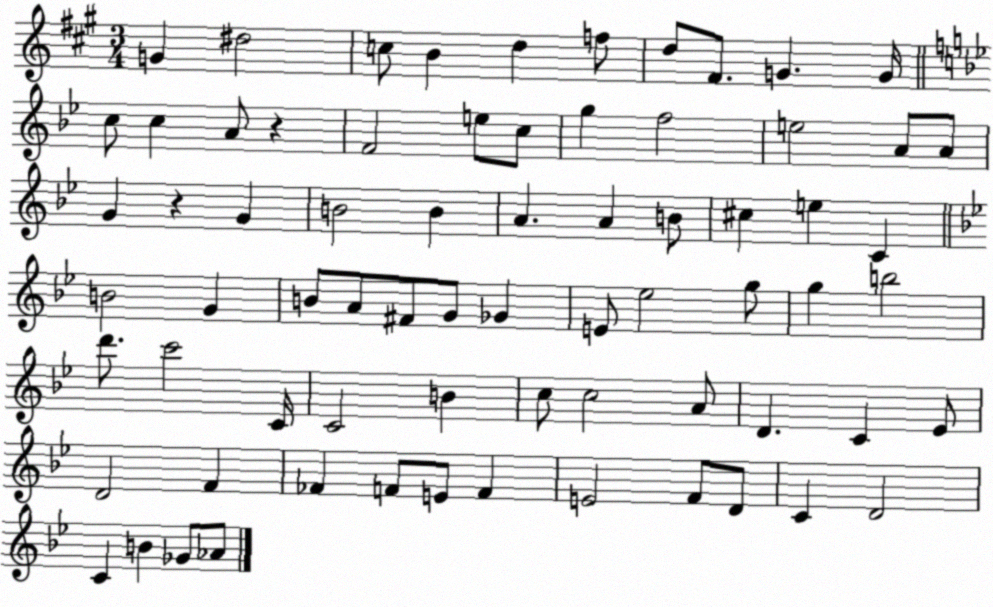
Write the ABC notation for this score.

X:1
T:
M:3/4
L:1/8
K:A
=G2 ^d4 | =c B2 d2 =f | d F3/2 =G3 =G/2 ||
K:Gm
c c2 A z2 | F4 =e c | g2 f4 | =e4 A A |
G2 z2 G2 | =B4 =B2 | A3 A2 =B | ^c2 =e2 =C2 ||
K:Bb
=B4 G2 | =B A ^F G _G2 | =E _e4 g | g2 =b4 |
d'3/2 c'4 C/2 | C4 =B2 | c c4 A | D3 C2 E |
D4 F2 | _F2 =F =E =F2 | =E4 F D | C2 D4 |
C2 =B2 _G _A |]